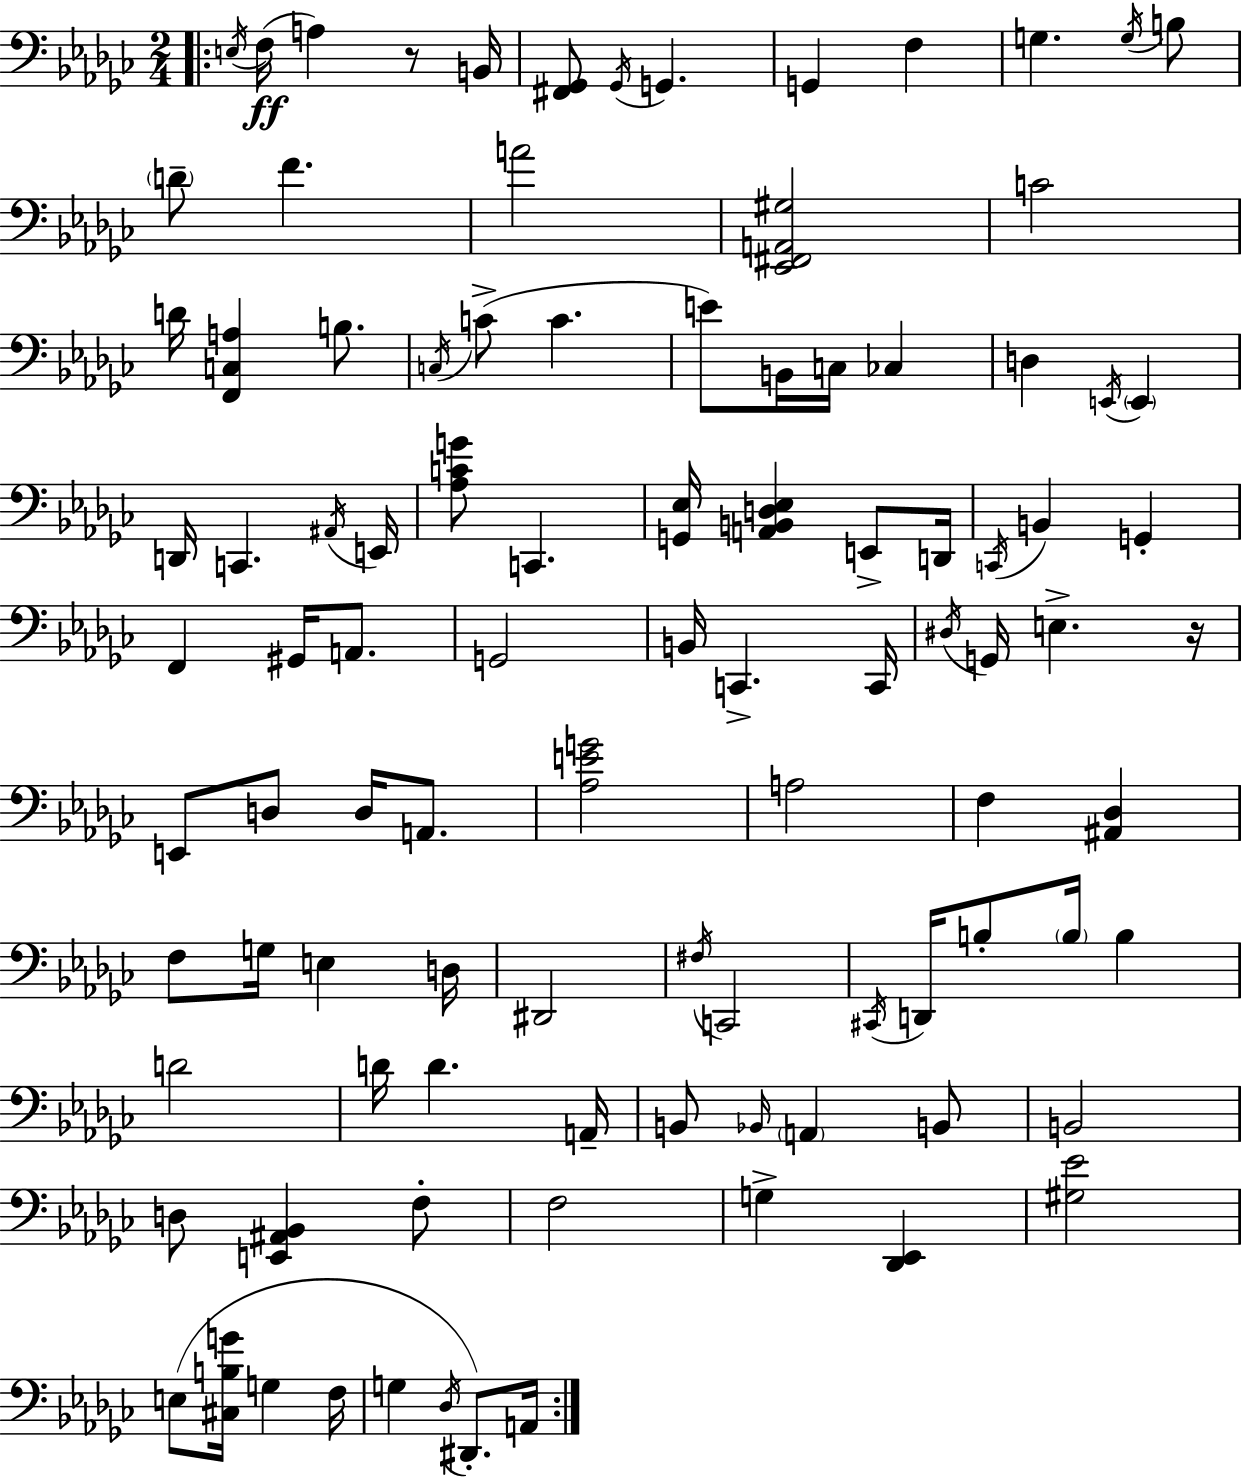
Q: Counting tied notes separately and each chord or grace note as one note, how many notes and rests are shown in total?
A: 99